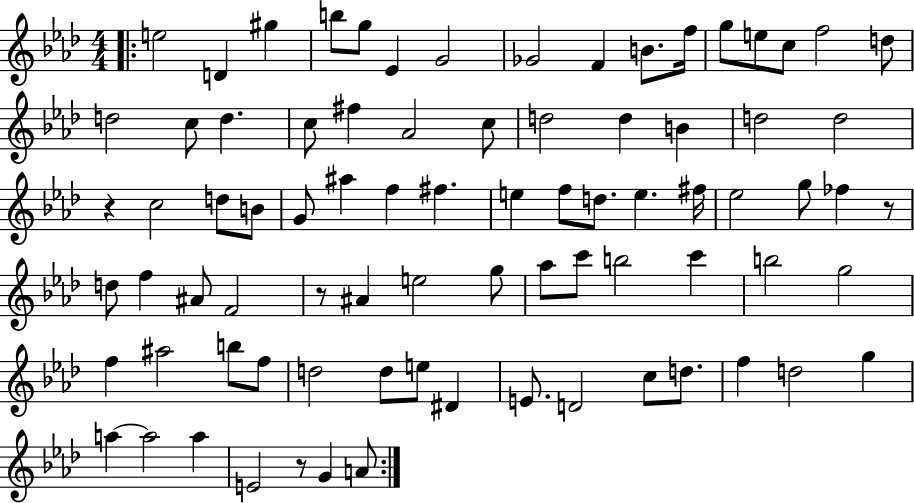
X:1
T:
M:4/4
L:1/8
K:Ab
|: =e4 =D2 ^g2 | =b g E2 G4 | _G4 F2 =B3/2 f/2 | g =e c f4 =d |
=d4 c =d3 | c ^f2 A4 c | =d4 =d2 =B2 | =d4 =d4 |
z2 c4 =d =B | G ^a2 f2 ^f3 | =e2 f =d3/2 =e3 ^f/2 | e4 g _f2 z |
=d f2 ^A F4 | z ^A2 =e4 g | a c' =b4 c'2 | =b4 g4 |
f2 ^a4 =b f | =d4 =d =e ^D2 | =E3/2 =D4 c =d3/2 | f2 =d4 g2 |
=a2- =a4 =a2 | =E4 z G2 =A :|